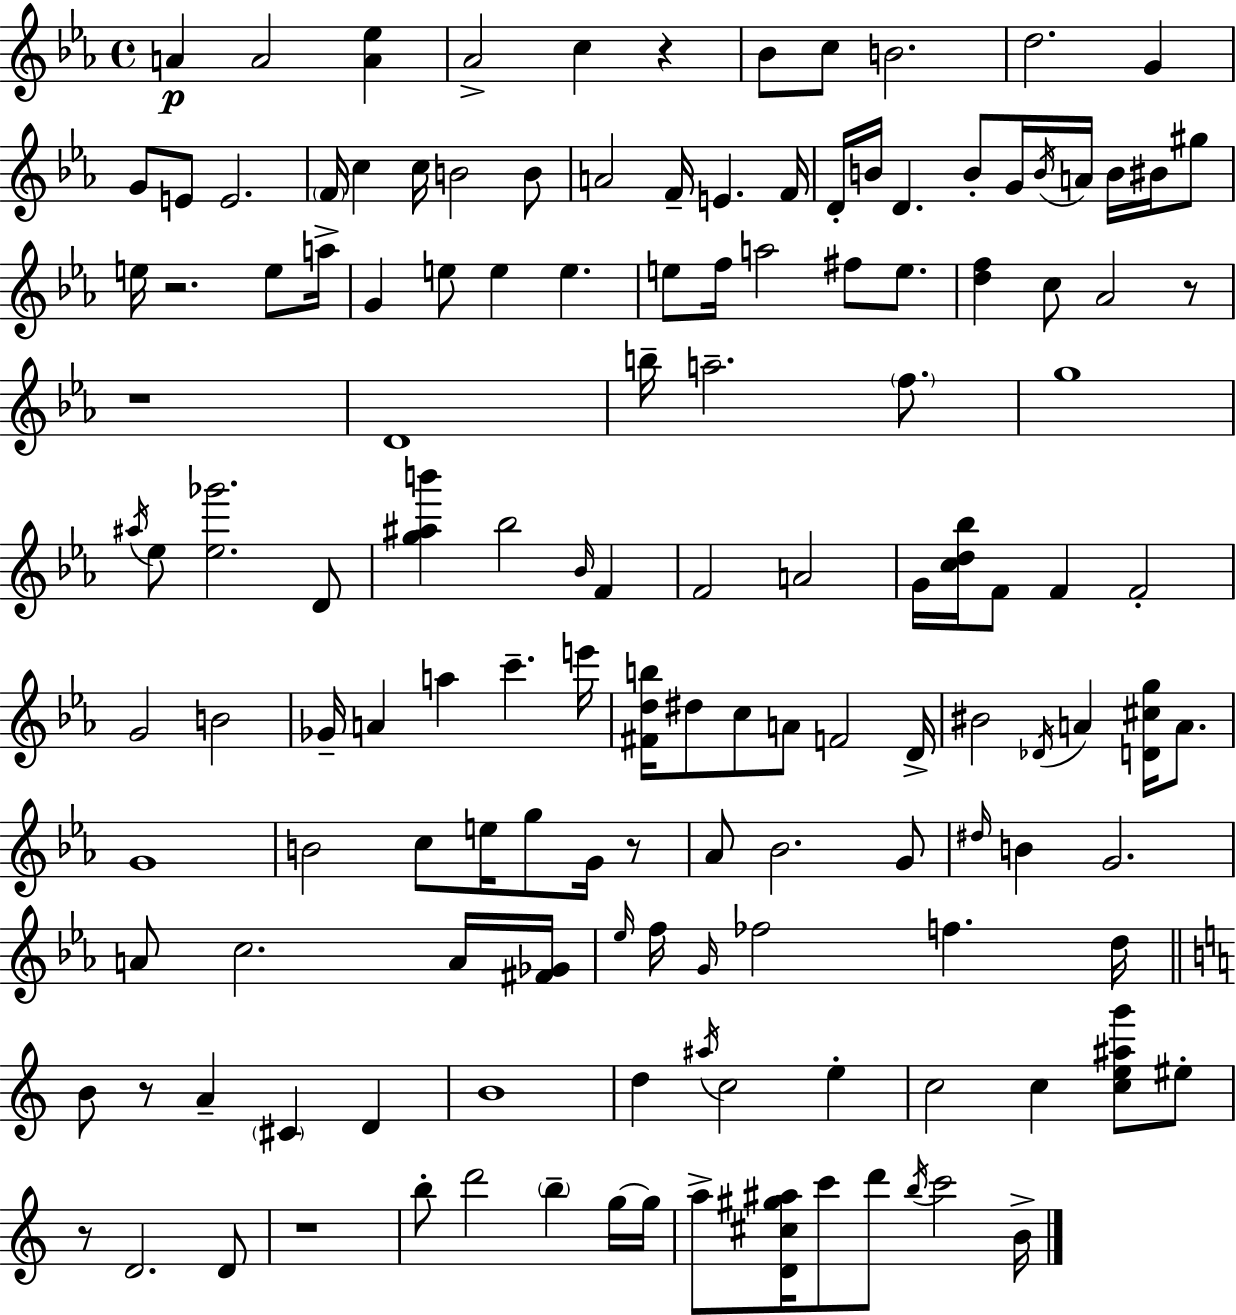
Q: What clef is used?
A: treble